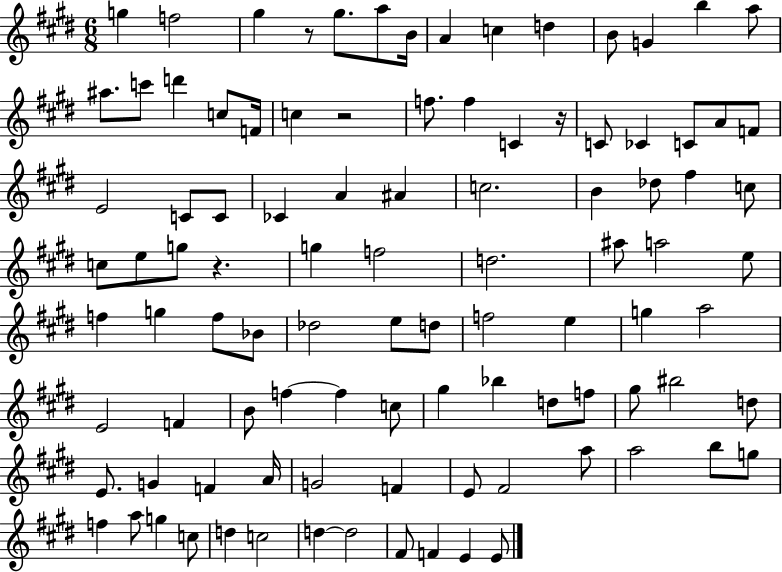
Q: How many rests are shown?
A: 4